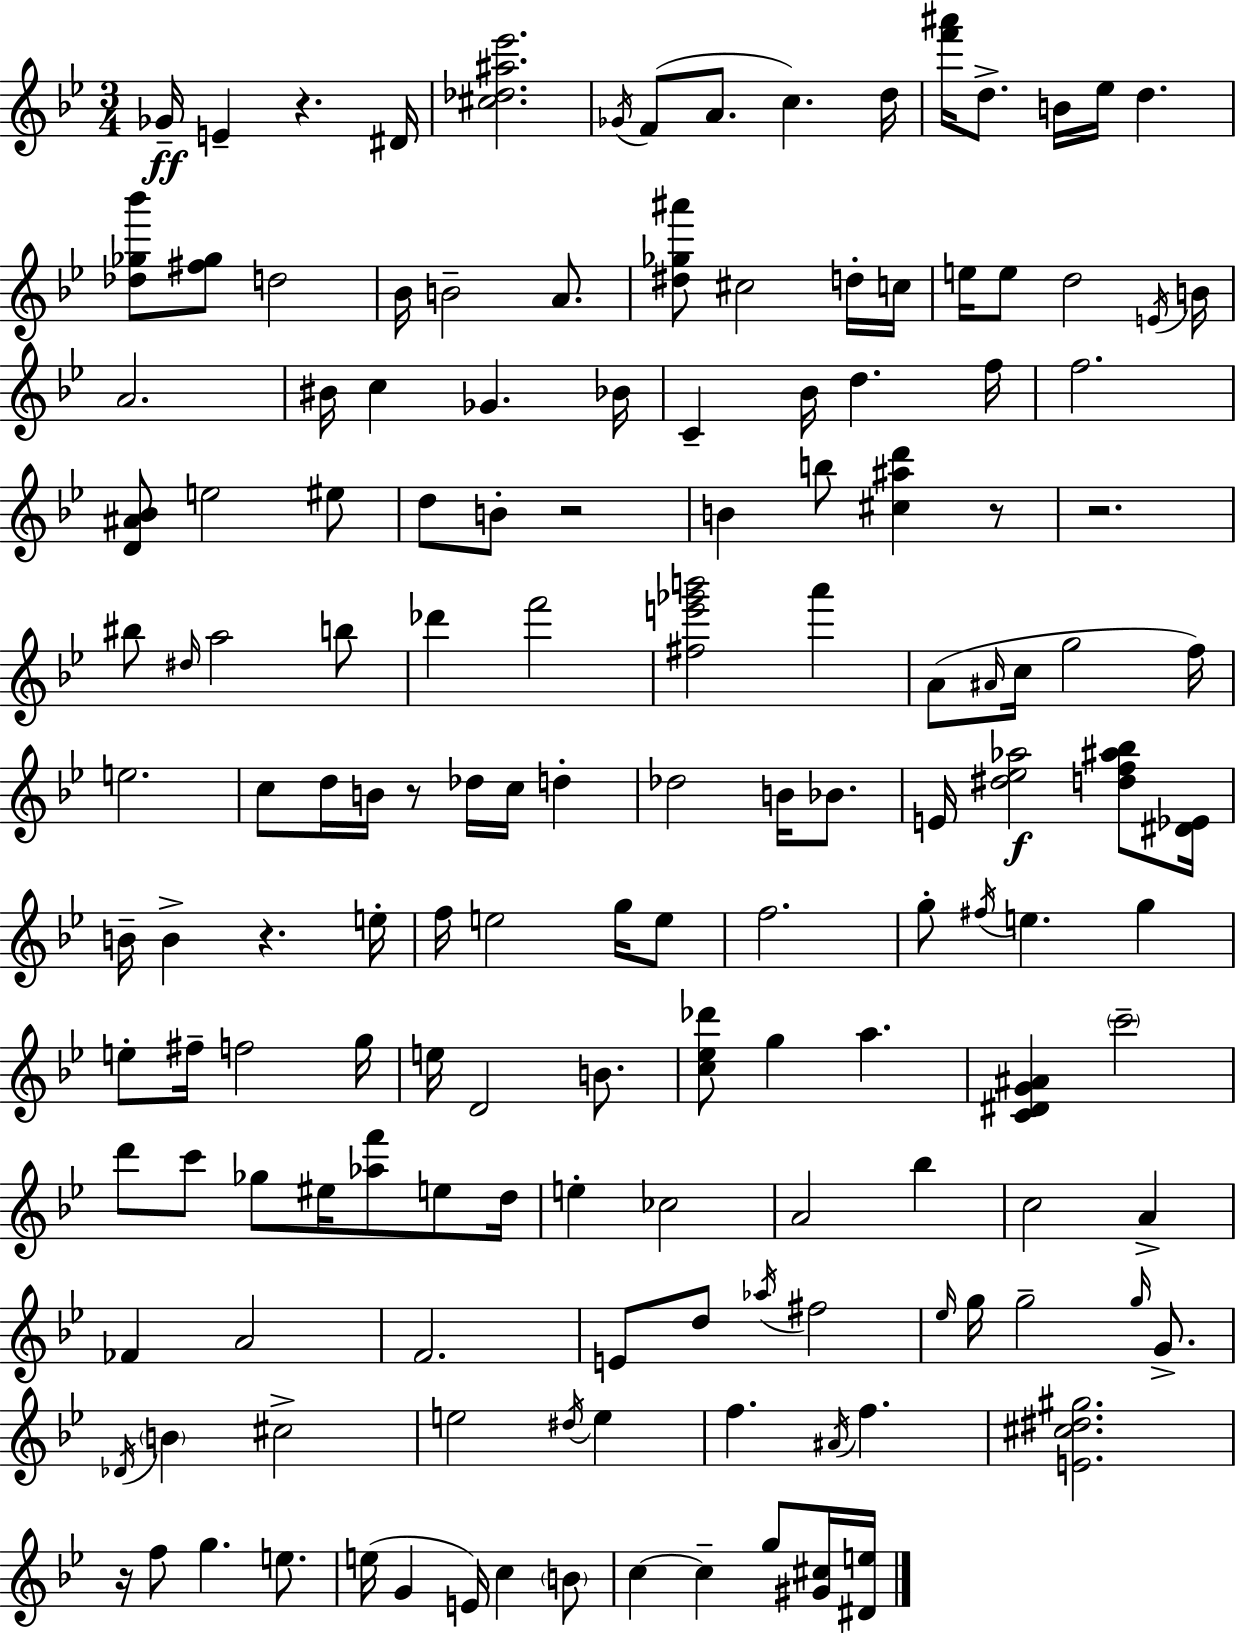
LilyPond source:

{
  \clef treble
  \numericTimeSignature
  \time 3/4
  \key bes \major
  ges'16--\ff e'4-- r4. dis'16 | <cis'' des'' ais'' ees'''>2. | \acciaccatura { ges'16 }( f'8 a'8. c''4.) d''16 | <f''' ais'''>16 d''8.-> b'16 ees''16 d''4. | \break <des'' ges'' bes'''>8 <fis'' ges''>8 d''2 | bes'16 b'2-- a'8. | <dis'' ges'' ais'''>8 cis''2 d''16-. c''16 | e''16 e''8 d''2 \acciaccatura { e'16 } b'16 | \break a'2. | bis'16 c''4 ges'4. bes'16 | c'4-- bes'16 d''4. f''16 | f''2. | \break <d' ais' bes'>8 e''2 eis''8 | d''8 b'8-. r2 | b'4 b''8 <cis'' ais'' d'''>4 r8 | r2. | \break bis''8 \grace { dis''16 } a''2 b''8 | des'''4 f'''2 | <fis'' e''' ges''' b'''>2 a'''4 | a'8( \grace { ais'16 } c''16 g''2 f''16) | \break e''2. | c''8 d''16 b'16 r8 des''16 c''16 d''4-. | des''2 b'16 bes'8. | e'16 <dis'' ees'' aes''>2\f <d'' f'' ais'' bes''>8 <dis' ees'>16 | \break b'16-- b'4-> r4. e''16-. | f''16 e''2 g''16 e''8 | f''2. | g''8-. \acciaccatura { fis''16 } e''4. g''4 | \break e''8-. fis''16-- f''2 g''16 | e''16 d'2 b'8. | <c'' ees'' des'''>8 g''4 a''4. | <c' dis' g' ais'>4 \parenthesize c'''2-- | \break d'''8 c'''8 ges''8 eis''16 <aes'' f'''>8 e''8 d''16 | e''4-. ces''2 | a'2 bes''4 | c''2 a'4-> | \break fes'4 a'2 | f'2. | e'8 d''8 \acciaccatura { aes''16 } fis''2 | \grace { ees''16 } g''16 g''2-- \grace { g''16 } g'8.-> | \break \acciaccatura { des'16 } \parenthesize b'4 cis''2-> | e''2 \acciaccatura { dis''16 } e''4 | f''4. \acciaccatura { ais'16 } f''4. | <e' cis'' dis'' gis''>2. | \break r16 f''8 g''4. e''8. | e''16( g'4 e'16) c''4 \parenthesize b'8 | c''4~ c''4-- g''8 <gis' cis''>16 <dis' e''>16 | \bar "|."
}